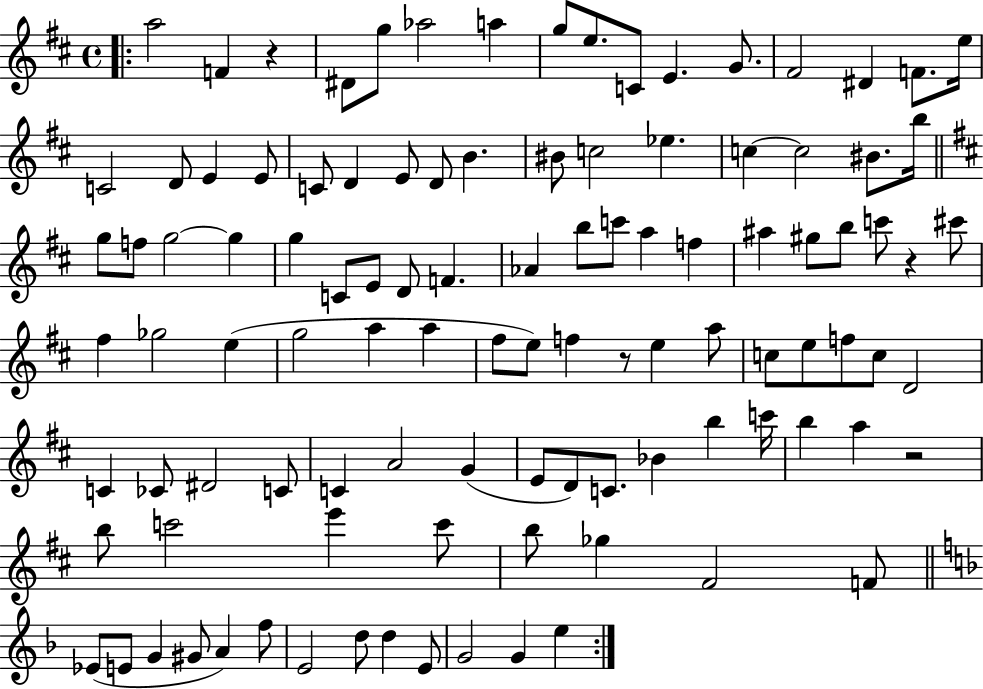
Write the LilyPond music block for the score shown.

{
  \clef treble
  \time 4/4
  \defaultTimeSignature
  \key d \major
  \repeat volta 2 { \bar ".|:" a''2 f'4 r4 | dis'8 g''8 aes''2 a''4 | g''8 e''8. c'8 e'4. g'8. | fis'2 dis'4 f'8. e''16 | \break c'2 d'8 e'4 e'8 | c'8 d'4 e'8 d'8 b'4. | bis'8 c''2 ees''4. | c''4~ c''2 bis'8. b''16 | \break \bar "||" \break \key b \minor g''8 f''8 g''2~ g''4 | g''4 c'8 e'8 d'8 f'4. | aes'4 b''8 c'''8 a''4 f''4 | ais''4 gis''8 b''8 c'''8 r4 cis'''8 | \break fis''4 ges''2 e''4( | g''2 a''4 a''4 | fis''8 e''8) f''4 r8 e''4 a''8 | c''8 e''8 f''8 c''8 d'2 | \break c'4 ces'8 dis'2 c'8 | c'4 a'2 g'4( | e'8 d'8) c'8. bes'4 b''4 c'''16 | b''4 a''4 r2 | \break b''8 c'''2 e'''4 c'''8 | b''8 ges''4 fis'2 f'8 | \bar "||" \break \key d \minor ees'8( e'8 g'4 gis'8 a'4) f''8 | e'2 d''8 d''4 e'8 | g'2 g'4 e''4 | }
}